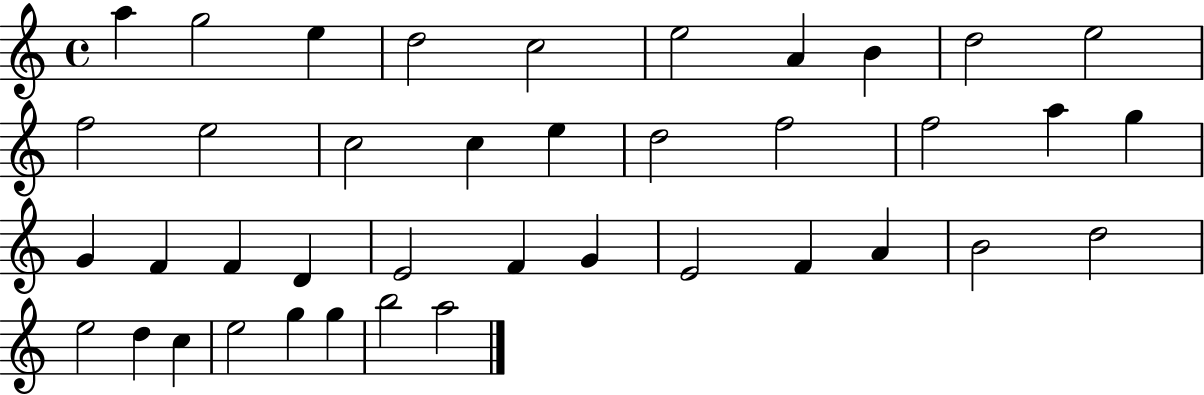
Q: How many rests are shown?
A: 0